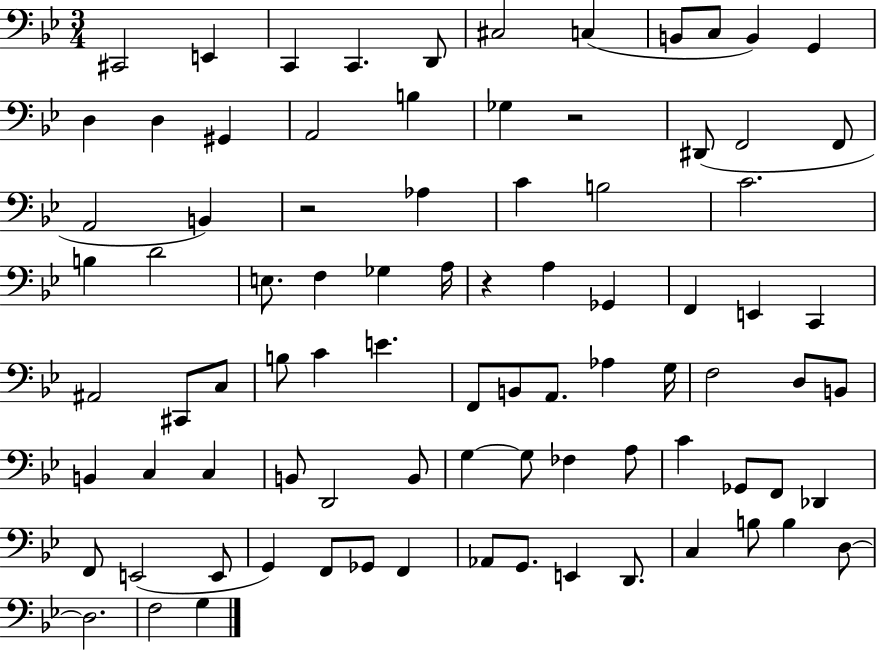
C#2/h E2/q C2/q C2/q. D2/e C#3/h C3/q B2/e C3/e B2/q G2/q D3/q D3/q G#2/q A2/h B3/q Gb3/q R/h D#2/e F2/h F2/e A2/h B2/q R/h Ab3/q C4/q B3/h C4/h. B3/q D4/h E3/e. F3/q Gb3/q A3/s R/q A3/q Gb2/q F2/q E2/q C2/q A#2/h C#2/e C3/e B3/e C4/q E4/q. F2/e B2/e A2/e. Ab3/q G3/s F3/h D3/e B2/e B2/q C3/q C3/q B2/e D2/h B2/e G3/q G3/e Fb3/q A3/e C4/q Gb2/e F2/e Db2/q F2/e E2/h E2/e G2/q F2/e Gb2/e F2/q Ab2/e G2/e. E2/q D2/e. C3/q B3/e B3/q D3/e D3/h. F3/h G3/q